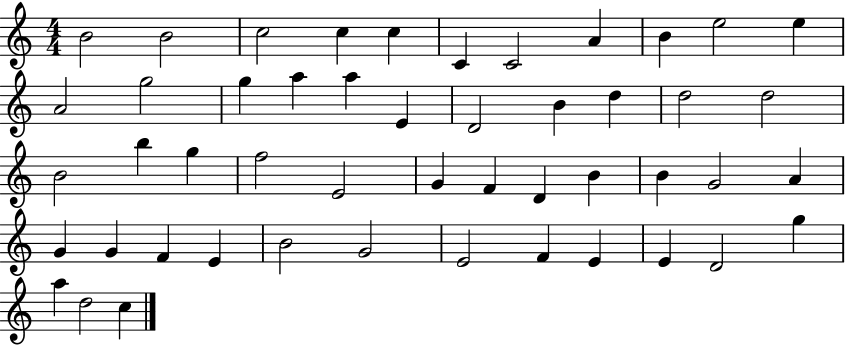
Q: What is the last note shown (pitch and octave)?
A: C5